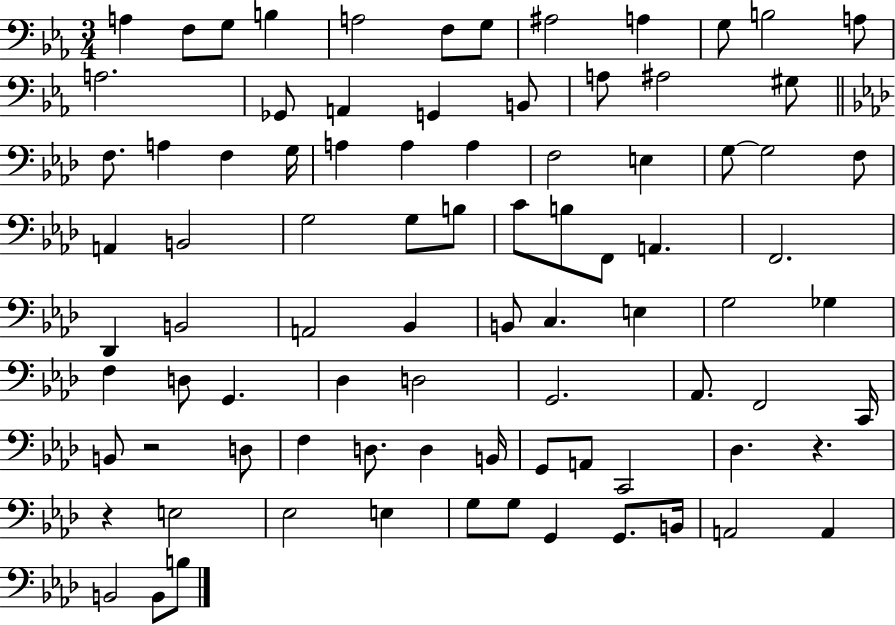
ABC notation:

X:1
T:
M:3/4
L:1/8
K:Eb clef=bass
=A,2 F, G, =B,2 | =A,4 F, G, | ^A,4 =A,2 | G, =B,4 =A, |
=A,6 | _G,, =A,,2 =G,,2 =B,, | =A, ^A,4 ^G, ||
K:Ab clef=bass
F,3/2 =A,2 F,2 G,/2 | =A,2 =A,2 =A,2 | F,4 =E,2 | G,- G,4 F, |
=A,,2 =B,,4 | G,4 G, =B, | C =B, F,, =A,,3 | F,,6 |
D,,2 =B,,4 | =A,,4 B,,2 | =B,, C,3 =E,2 | G,4 _G,2 |
F,2 =D, G,,3 | D,2 =D,4 | G,,6 | A,,3/2 F,,4 C,,/2 |
=B,, z4 =D, | F,2 =D,3/2 =D,2 =B,,/2 | G,, =A,, C,,4 | D,3 z3 |
z2 =E,4 | E,4 =E,2 | G, G, G,,2 G,,3/2 =B,,/2 | =A,,4 =A,,2 |
=B,,4 =B,, =B, |]